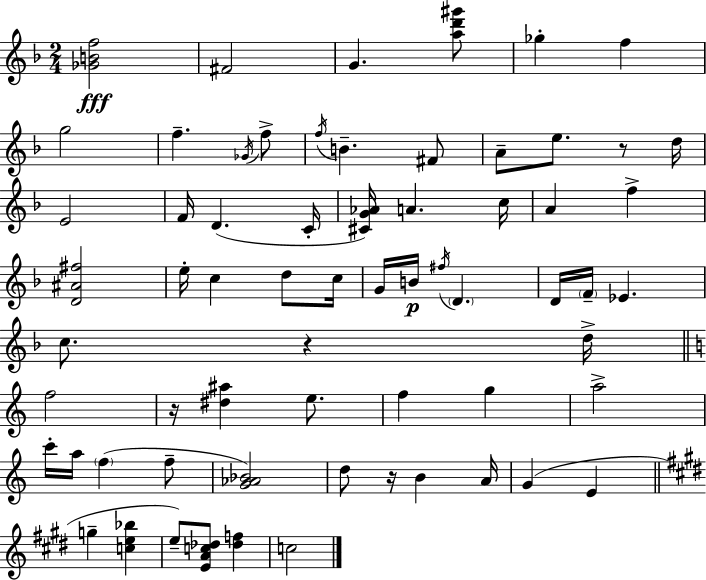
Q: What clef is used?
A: treble